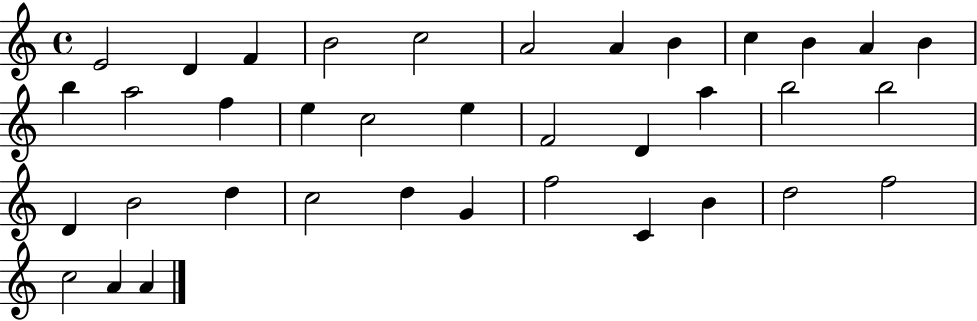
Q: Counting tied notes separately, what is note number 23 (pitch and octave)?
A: B5